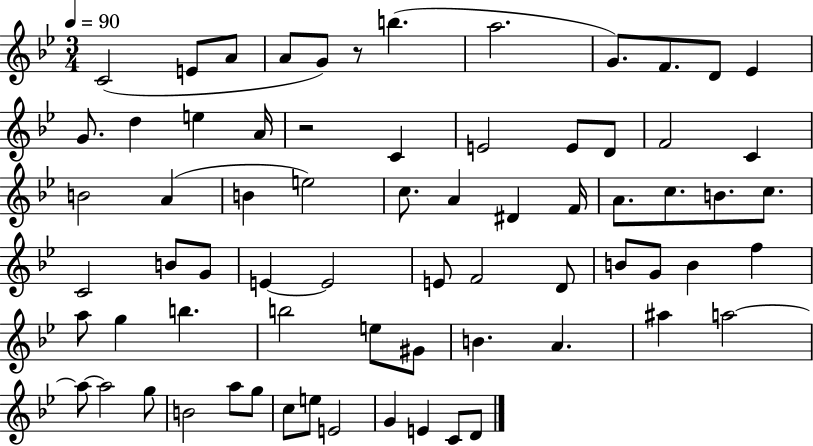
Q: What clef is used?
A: treble